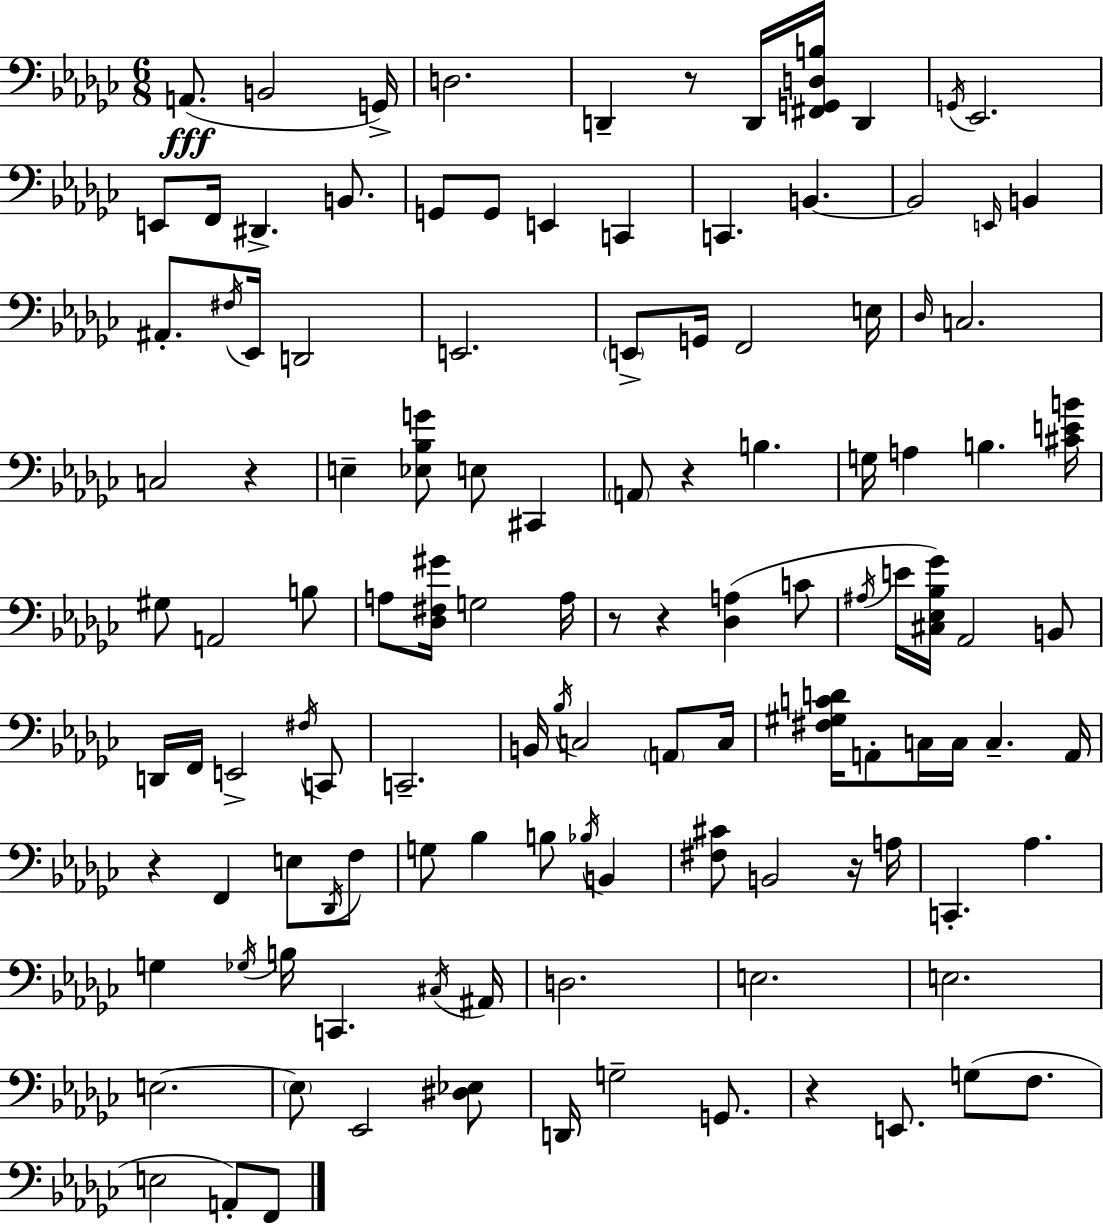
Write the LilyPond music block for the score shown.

{
  \clef bass
  \numericTimeSignature
  \time 6/8
  \key ees \minor
  a,8.(\fff b,2 g,16->) | d2. | d,4-- r8 d,16 <fis, g, d b>16 d,4 | \acciaccatura { g,16 } ees,2. | \break e,8 f,16 dis,4.-> b,8. | g,8 g,8 e,4 c,4 | c,4. b,4.~ | b,2 \grace { e,16 } b,4 | \break ais,8.-. \acciaccatura { fis16 } ees,16 d,2 | e,2. | \parenthesize e,8-> g,16 f,2 e16 | \grace { des16 } c2. | \break c2 r4 | e4-- <ees bes g'>8 e8 cis,4 | \parenthesize a,8 r4 b4. | g16 a4 b4. <cis' e' b'>16 | \break gis8 a,2 b8 | a8 <des fis gis'>16 g2 a16 | r8 r4 <des a>4( c'8 | \acciaccatura { ais16 } e'16 <cis ees bes ges'>16) aes,2 b,8 | \break d,16 f,16 e,2-> \acciaccatura { fis16 } c,8 | c,2.-- | b,16 \acciaccatura { bes16 } c2 \parenthesize a,8 c16 | <fis gis c' d'>16 a,8-. c16 c16 c4.-- a,16 | \break r4 f,4 e8 \acciaccatura { des,16 } f8 | g8 bes4 b8 \acciaccatura { bes16 } b,4 | <fis cis'>8 b,2 r16 a16 | c,4.-. aes4. | \break g4 \acciaccatura { ges16 } b16 c,4. \acciaccatura { cis16 } ais,16 | d2. | e2. | e2. | \break e2.~ | \parenthesize e8 ees,2 <dis ees>8 | d,16 g2-- g,8. | r4 e,8. g8( f8. | \break e2 a,8-.) f,8 | \bar "|."
}